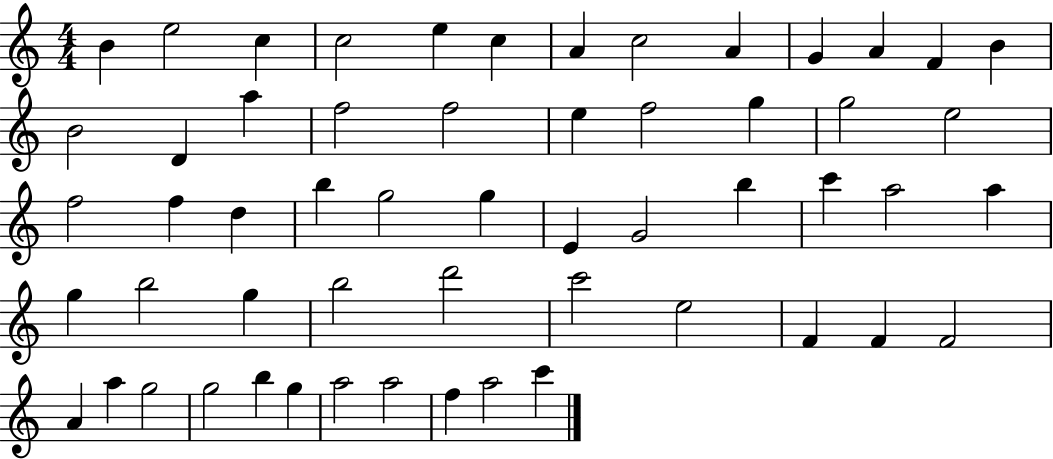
X:1
T:
M:4/4
L:1/8
K:C
B2 e4 c2 | c4 e2 c2 | A2 c4 A2 | G2 A2 F2 B2 |
B4 D2 a2 | f4 f4 | e2 f4 g2 | g4 e4 |
f4 f2 d2 | b2 g4 g2 | E2 G4 b2 | c'2 a4 a2 |
g2 b4 g2 | b4 d'4 | c'4 e4 | F2 F2 F4 |
A2 a2 g4 | g4 b2 g2 | a4 a4 | f2 a4 c'2 |]